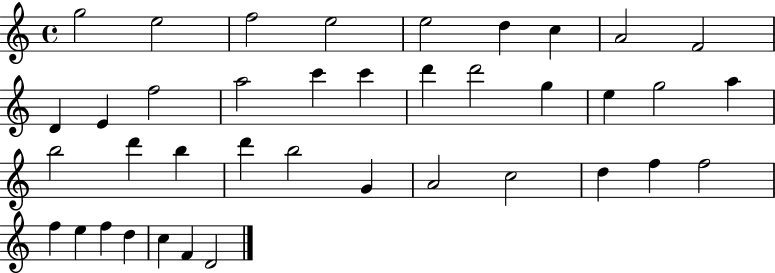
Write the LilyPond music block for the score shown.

{
  \clef treble
  \time 4/4
  \defaultTimeSignature
  \key c \major
  g''2 e''2 | f''2 e''2 | e''2 d''4 c''4 | a'2 f'2 | \break d'4 e'4 f''2 | a''2 c'''4 c'''4 | d'''4 d'''2 g''4 | e''4 g''2 a''4 | \break b''2 d'''4 b''4 | d'''4 b''2 g'4 | a'2 c''2 | d''4 f''4 f''2 | \break f''4 e''4 f''4 d''4 | c''4 f'4 d'2 | \bar "|."
}